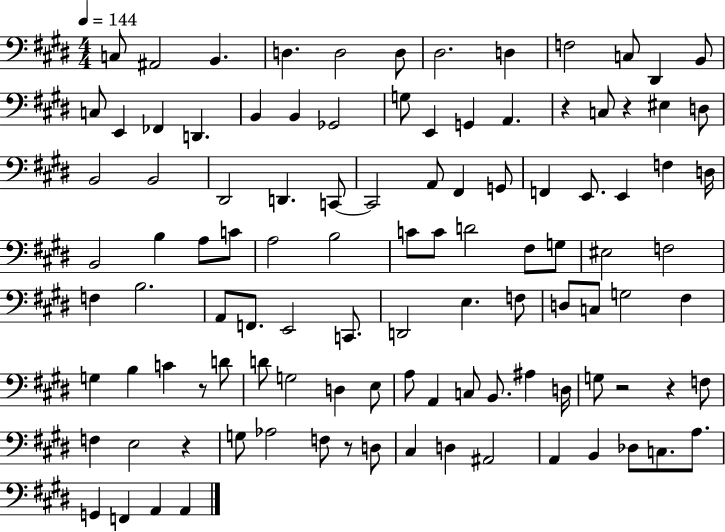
{
  \clef bass
  \numericTimeSignature
  \time 4/4
  \key e \major
  \tempo 4 = 144
  c8 ais,2 b,4. | d4. d2 d8 | dis2. d4 | f2 c8 dis,4 b,8 | \break c8 e,4 fes,4 d,4. | b,4 b,4 ges,2 | g8 e,4 g,4 a,4. | r4 c8 r4 eis4 d8 | \break b,2 b,2 | dis,2 d,4. c,8~ | c,2 a,8 fis,4 g,8 | f,4 e,8. e,4 f4 d16 | \break b,2 b4 a8 c'8 | a2 b2 | c'8 c'8 d'2 fis8 g8 | eis2 f2 | \break f4 b2. | a,8 f,8. e,2 c,8. | d,2 e4. f8 | d8 c8 g2 fis4 | \break g4 b4 c'4 r8 d'8 | d'8 g2 d4 e8 | a8 a,4 c8 b,8. ais4 d16 | g8 r2 r4 f8 | \break f4 e2 r4 | g8 aes2 f8 r8 d8 | cis4 d4 ais,2 | a,4 b,4 des8 c8. a8. | \break g,4 f,4 a,4 a,4 | \bar "|."
}